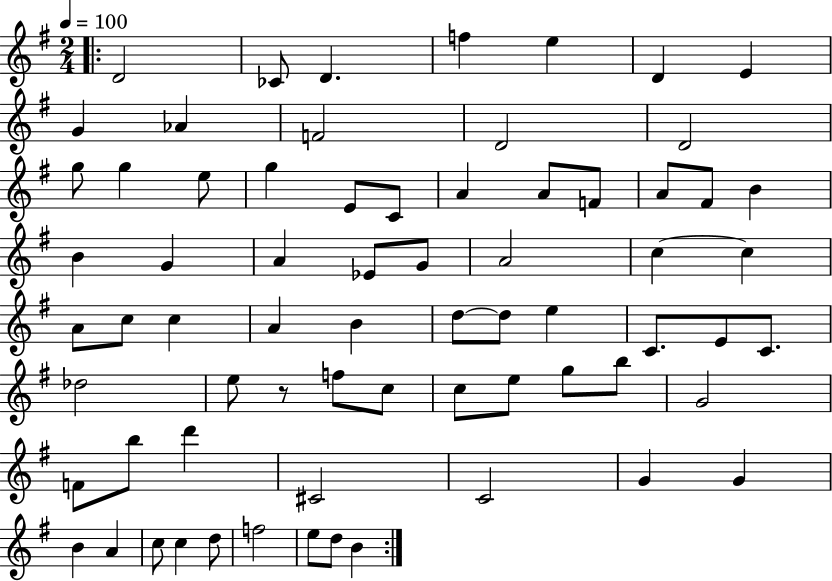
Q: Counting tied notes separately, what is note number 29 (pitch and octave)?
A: G4